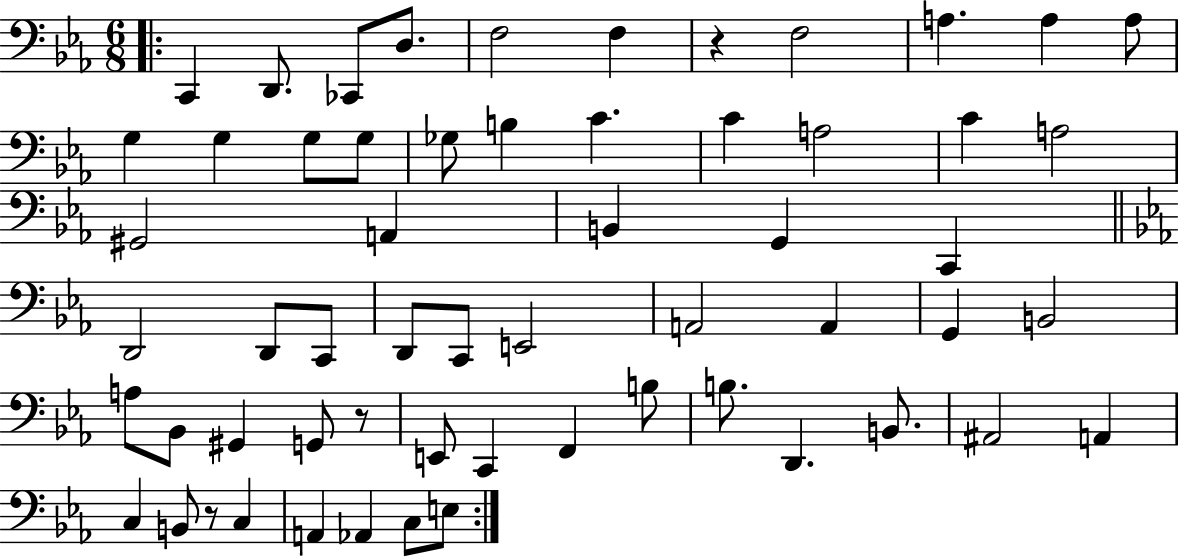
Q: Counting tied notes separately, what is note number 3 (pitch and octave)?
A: Cb2